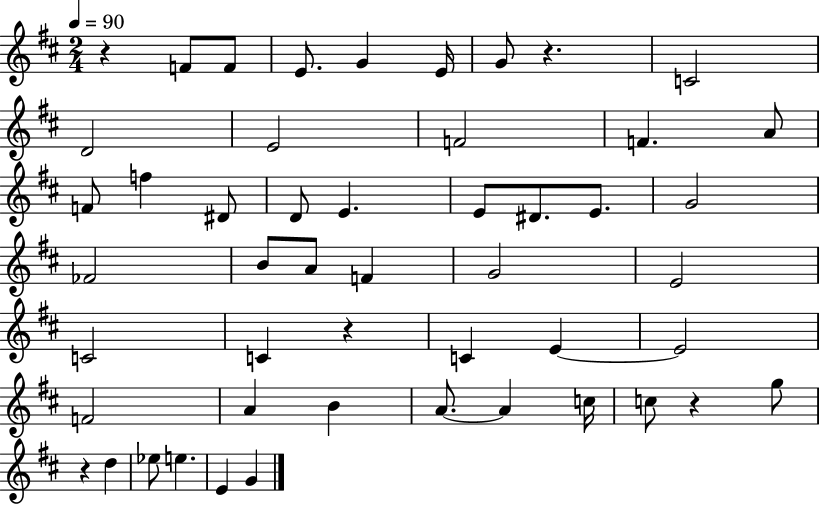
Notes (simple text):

R/q F4/e F4/e E4/e. G4/q E4/s G4/e R/q. C4/h D4/h E4/h F4/h F4/q. A4/e F4/e F5/q D#4/e D4/e E4/q. E4/e D#4/e. E4/e. G4/h Fb4/h B4/e A4/e F4/q G4/h E4/h C4/h C4/q R/q C4/q E4/q E4/h F4/h A4/q B4/q A4/e. A4/q C5/s C5/e R/q G5/e R/q D5/q Eb5/e E5/q. E4/q G4/q